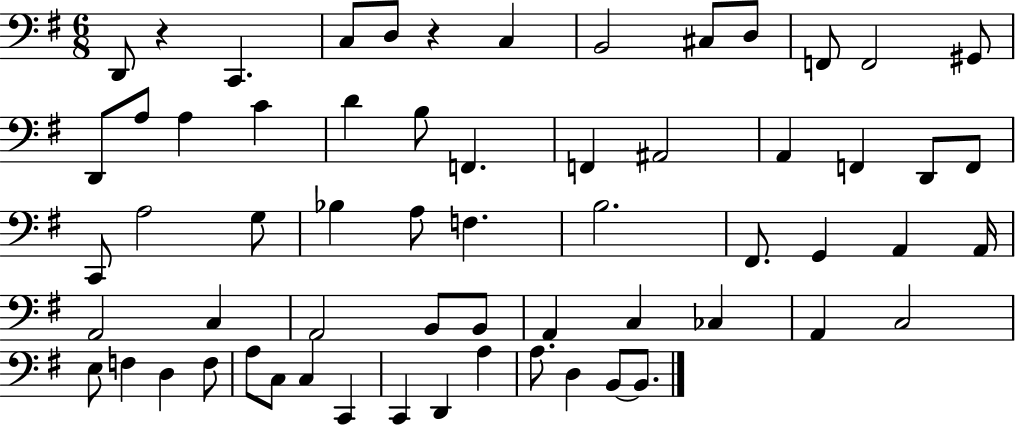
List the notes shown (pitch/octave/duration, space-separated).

D2/e R/q C2/q. C3/e D3/e R/q C3/q B2/h C#3/e D3/e F2/e F2/h G#2/e D2/e A3/e A3/q C4/q D4/q B3/e F2/q. F2/q A#2/h A2/q F2/q D2/e F2/e C2/e A3/h G3/e Bb3/q A3/e F3/q. B3/h. F#2/e. G2/q A2/q A2/s A2/h C3/q A2/h B2/e B2/e A2/q C3/q Cb3/q A2/q C3/h E3/e F3/q D3/q F3/e A3/e C3/e C3/q C2/q C2/q D2/q A3/q A3/e. D3/q B2/e B2/e.